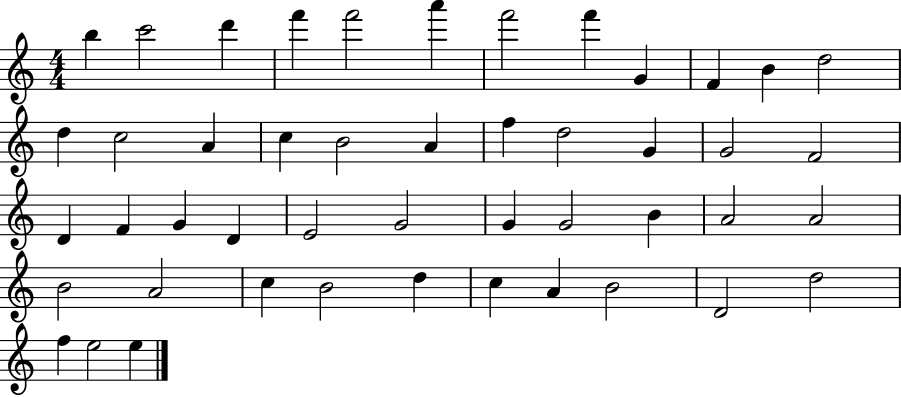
{
  \clef treble
  \numericTimeSignature
  \time 4/4
  \key c \major
  b''4 c'''2 d'''4 | f'''4 f'''2 a'''4 | f'''2 f'''4 g'4 | f'4 b'4 d''2 | \break d''4 c''2 a'4 | c''4 b'2 a'4 | f''4 d''2 g'4 | g'2 f'2 | \break d'4 f'4 g'4 d'4 | e'2 g'2 | g'4 g'2 b'4 | a'2 a'2 | \break b'2 a'2 | c''4 b'2 d''4 | c''4 a'4 b'2 | d'2 d''2 | \break f''4 e''2 e''4 | \bar "|."
}